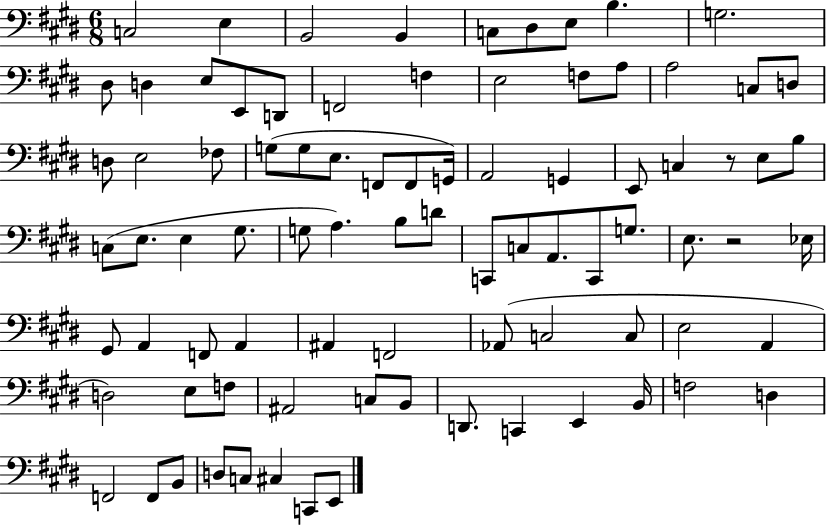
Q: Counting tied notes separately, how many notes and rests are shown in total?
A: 85